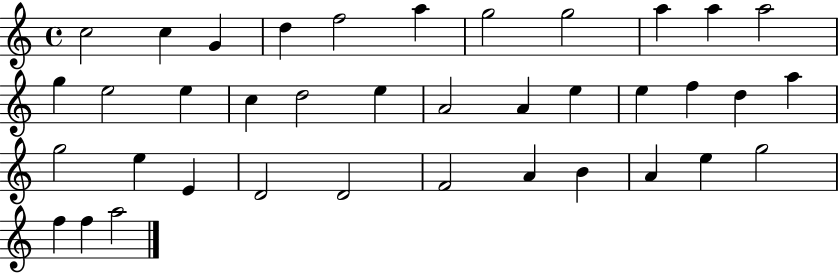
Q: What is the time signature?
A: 4/4